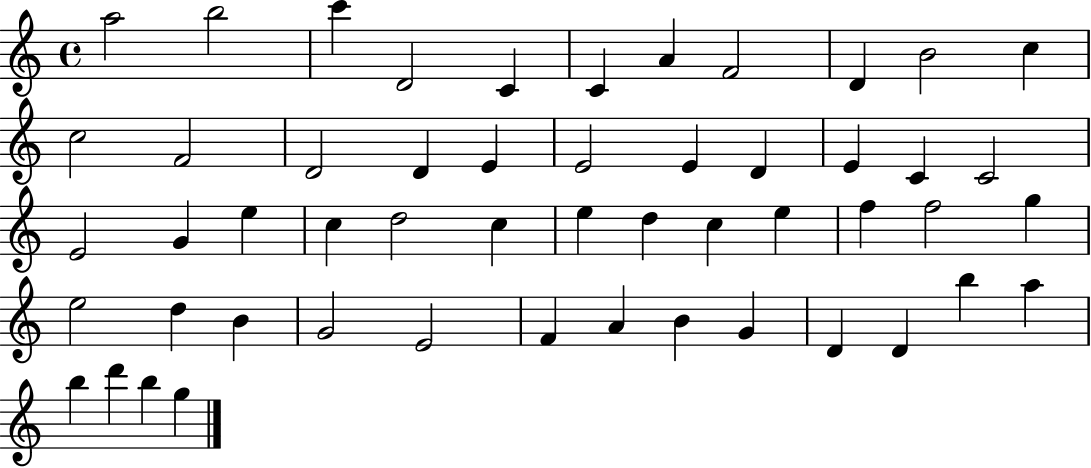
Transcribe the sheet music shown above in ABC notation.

X:1
T:
M:C
L:1/8
K:C
a4 b4 | c'2 D4 C2 | C2 A2 F4 | D2 B4 c2 |
c4 F4 | D4 D2 E2 | E4 E2 D2 | E2 C2 C4 |
E4 G2 e2 | c2 d4 c2 | e2 d2 c2 e2 | f2 f4 g2 |
e4 d2 B2 | G4 E4 | F2 A2 B2 G2 | D2 D2 b2 a2 |
b2 d'2 b2 g2 |]